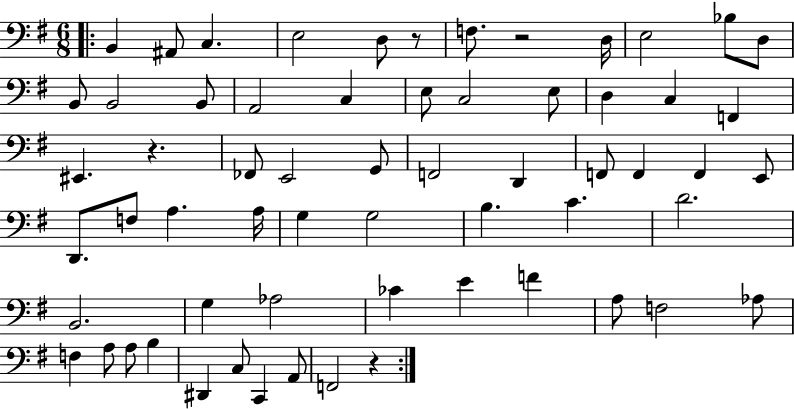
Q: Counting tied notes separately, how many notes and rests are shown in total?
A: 62